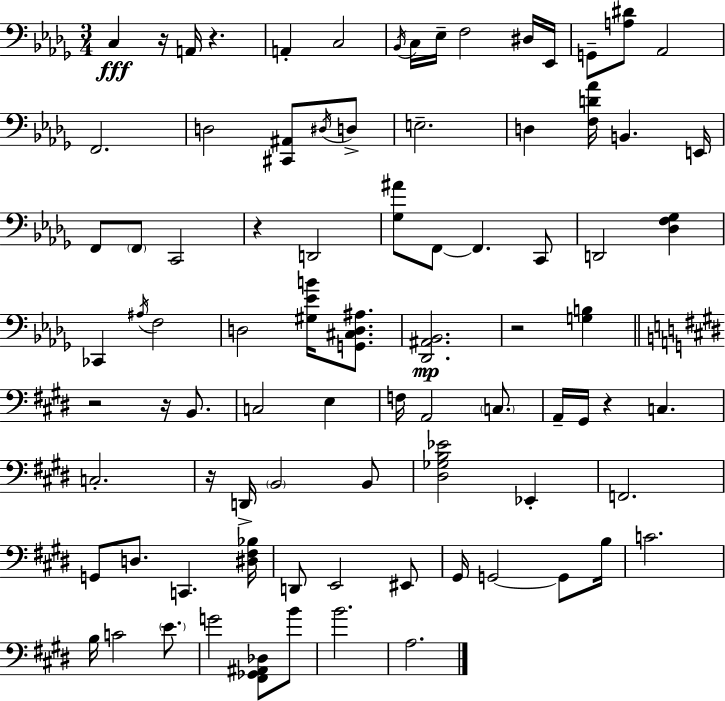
C3/q R/s A2/s R/q. A2/q C3/h {Bb2/s} C3/s Eb3/s F3/h D#3/s Eb2/s G2/e [A3,D#4]/e Ab2/h F2/h. D3/h [C#2,A#2]/e {D#3/s} D3/e E3/h. D3/q [F3,D4,Ab4]/s B2/q. E2/s F2/e F2/e C2/h R/q D2/h [Gb3,A#4]/e F2/e F2/q. C2/e D2/h [Db3,F3,Gb3]/q Cb2/q {A#3/s} F3/h D3/h [G#3,Eb4,B4]/s [G2,C#3,D3,A#3]/e. [Db2,A#2,Bb2]/h. R/h [G3,B3]/q R/h R/s B2/e. C3/h E3/q F3/s A2/h C3/e. A2/s G#2/s R/q C3/q. C3/h. R/s D2/s B2/h B2/e [D#3,Gb3,B3,Eb4]/h Eb2/q F2/h. G2/e D3/e. C2/q. [D#3,F#3,Bb3]/s D2/e E2/h E#2/e G#2/s G2/h G2/e B3/s C4/h. B3/s C4/h E4/e. G4/h [F#2,Gb2,A#2,Db3]/e B4/e B4/h. A3/h.